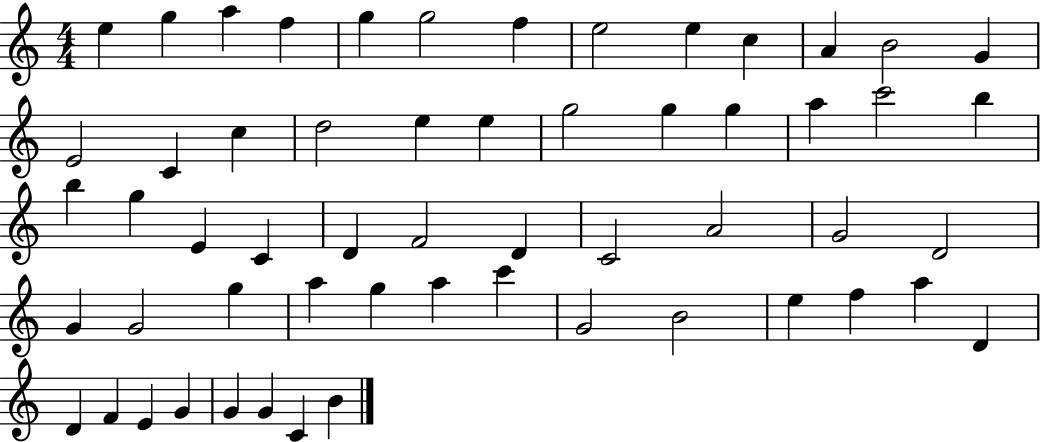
{
  \clef treble
  \numericTimeSignature
  \time 4/4
  \key c \major
  e''4 g''4 a''4 f''4 | g''4 g''2 f''4 | e''2 e''4 c''4 | a'4 b'2 g'4 | \break e'2 c'4 c''4 | d''2 e''4 e''4 | g''2 g''4 g''4 | a''4 c'''2 b''4 | \break b''4 g''4 e'4 c'4 | d'4 f'2 d'4 | c'2 a'2 | g'2 d'2 | \break g'4 g'2 g''4 | a''4 g''4 a''4 c'''4 | g'2 b'2 | e''4 f''4 a''4 d'4 | \break d'4 f'4 e'4 g'4 | g'4 g'4 c'4 b'4 | \bar "|."
}